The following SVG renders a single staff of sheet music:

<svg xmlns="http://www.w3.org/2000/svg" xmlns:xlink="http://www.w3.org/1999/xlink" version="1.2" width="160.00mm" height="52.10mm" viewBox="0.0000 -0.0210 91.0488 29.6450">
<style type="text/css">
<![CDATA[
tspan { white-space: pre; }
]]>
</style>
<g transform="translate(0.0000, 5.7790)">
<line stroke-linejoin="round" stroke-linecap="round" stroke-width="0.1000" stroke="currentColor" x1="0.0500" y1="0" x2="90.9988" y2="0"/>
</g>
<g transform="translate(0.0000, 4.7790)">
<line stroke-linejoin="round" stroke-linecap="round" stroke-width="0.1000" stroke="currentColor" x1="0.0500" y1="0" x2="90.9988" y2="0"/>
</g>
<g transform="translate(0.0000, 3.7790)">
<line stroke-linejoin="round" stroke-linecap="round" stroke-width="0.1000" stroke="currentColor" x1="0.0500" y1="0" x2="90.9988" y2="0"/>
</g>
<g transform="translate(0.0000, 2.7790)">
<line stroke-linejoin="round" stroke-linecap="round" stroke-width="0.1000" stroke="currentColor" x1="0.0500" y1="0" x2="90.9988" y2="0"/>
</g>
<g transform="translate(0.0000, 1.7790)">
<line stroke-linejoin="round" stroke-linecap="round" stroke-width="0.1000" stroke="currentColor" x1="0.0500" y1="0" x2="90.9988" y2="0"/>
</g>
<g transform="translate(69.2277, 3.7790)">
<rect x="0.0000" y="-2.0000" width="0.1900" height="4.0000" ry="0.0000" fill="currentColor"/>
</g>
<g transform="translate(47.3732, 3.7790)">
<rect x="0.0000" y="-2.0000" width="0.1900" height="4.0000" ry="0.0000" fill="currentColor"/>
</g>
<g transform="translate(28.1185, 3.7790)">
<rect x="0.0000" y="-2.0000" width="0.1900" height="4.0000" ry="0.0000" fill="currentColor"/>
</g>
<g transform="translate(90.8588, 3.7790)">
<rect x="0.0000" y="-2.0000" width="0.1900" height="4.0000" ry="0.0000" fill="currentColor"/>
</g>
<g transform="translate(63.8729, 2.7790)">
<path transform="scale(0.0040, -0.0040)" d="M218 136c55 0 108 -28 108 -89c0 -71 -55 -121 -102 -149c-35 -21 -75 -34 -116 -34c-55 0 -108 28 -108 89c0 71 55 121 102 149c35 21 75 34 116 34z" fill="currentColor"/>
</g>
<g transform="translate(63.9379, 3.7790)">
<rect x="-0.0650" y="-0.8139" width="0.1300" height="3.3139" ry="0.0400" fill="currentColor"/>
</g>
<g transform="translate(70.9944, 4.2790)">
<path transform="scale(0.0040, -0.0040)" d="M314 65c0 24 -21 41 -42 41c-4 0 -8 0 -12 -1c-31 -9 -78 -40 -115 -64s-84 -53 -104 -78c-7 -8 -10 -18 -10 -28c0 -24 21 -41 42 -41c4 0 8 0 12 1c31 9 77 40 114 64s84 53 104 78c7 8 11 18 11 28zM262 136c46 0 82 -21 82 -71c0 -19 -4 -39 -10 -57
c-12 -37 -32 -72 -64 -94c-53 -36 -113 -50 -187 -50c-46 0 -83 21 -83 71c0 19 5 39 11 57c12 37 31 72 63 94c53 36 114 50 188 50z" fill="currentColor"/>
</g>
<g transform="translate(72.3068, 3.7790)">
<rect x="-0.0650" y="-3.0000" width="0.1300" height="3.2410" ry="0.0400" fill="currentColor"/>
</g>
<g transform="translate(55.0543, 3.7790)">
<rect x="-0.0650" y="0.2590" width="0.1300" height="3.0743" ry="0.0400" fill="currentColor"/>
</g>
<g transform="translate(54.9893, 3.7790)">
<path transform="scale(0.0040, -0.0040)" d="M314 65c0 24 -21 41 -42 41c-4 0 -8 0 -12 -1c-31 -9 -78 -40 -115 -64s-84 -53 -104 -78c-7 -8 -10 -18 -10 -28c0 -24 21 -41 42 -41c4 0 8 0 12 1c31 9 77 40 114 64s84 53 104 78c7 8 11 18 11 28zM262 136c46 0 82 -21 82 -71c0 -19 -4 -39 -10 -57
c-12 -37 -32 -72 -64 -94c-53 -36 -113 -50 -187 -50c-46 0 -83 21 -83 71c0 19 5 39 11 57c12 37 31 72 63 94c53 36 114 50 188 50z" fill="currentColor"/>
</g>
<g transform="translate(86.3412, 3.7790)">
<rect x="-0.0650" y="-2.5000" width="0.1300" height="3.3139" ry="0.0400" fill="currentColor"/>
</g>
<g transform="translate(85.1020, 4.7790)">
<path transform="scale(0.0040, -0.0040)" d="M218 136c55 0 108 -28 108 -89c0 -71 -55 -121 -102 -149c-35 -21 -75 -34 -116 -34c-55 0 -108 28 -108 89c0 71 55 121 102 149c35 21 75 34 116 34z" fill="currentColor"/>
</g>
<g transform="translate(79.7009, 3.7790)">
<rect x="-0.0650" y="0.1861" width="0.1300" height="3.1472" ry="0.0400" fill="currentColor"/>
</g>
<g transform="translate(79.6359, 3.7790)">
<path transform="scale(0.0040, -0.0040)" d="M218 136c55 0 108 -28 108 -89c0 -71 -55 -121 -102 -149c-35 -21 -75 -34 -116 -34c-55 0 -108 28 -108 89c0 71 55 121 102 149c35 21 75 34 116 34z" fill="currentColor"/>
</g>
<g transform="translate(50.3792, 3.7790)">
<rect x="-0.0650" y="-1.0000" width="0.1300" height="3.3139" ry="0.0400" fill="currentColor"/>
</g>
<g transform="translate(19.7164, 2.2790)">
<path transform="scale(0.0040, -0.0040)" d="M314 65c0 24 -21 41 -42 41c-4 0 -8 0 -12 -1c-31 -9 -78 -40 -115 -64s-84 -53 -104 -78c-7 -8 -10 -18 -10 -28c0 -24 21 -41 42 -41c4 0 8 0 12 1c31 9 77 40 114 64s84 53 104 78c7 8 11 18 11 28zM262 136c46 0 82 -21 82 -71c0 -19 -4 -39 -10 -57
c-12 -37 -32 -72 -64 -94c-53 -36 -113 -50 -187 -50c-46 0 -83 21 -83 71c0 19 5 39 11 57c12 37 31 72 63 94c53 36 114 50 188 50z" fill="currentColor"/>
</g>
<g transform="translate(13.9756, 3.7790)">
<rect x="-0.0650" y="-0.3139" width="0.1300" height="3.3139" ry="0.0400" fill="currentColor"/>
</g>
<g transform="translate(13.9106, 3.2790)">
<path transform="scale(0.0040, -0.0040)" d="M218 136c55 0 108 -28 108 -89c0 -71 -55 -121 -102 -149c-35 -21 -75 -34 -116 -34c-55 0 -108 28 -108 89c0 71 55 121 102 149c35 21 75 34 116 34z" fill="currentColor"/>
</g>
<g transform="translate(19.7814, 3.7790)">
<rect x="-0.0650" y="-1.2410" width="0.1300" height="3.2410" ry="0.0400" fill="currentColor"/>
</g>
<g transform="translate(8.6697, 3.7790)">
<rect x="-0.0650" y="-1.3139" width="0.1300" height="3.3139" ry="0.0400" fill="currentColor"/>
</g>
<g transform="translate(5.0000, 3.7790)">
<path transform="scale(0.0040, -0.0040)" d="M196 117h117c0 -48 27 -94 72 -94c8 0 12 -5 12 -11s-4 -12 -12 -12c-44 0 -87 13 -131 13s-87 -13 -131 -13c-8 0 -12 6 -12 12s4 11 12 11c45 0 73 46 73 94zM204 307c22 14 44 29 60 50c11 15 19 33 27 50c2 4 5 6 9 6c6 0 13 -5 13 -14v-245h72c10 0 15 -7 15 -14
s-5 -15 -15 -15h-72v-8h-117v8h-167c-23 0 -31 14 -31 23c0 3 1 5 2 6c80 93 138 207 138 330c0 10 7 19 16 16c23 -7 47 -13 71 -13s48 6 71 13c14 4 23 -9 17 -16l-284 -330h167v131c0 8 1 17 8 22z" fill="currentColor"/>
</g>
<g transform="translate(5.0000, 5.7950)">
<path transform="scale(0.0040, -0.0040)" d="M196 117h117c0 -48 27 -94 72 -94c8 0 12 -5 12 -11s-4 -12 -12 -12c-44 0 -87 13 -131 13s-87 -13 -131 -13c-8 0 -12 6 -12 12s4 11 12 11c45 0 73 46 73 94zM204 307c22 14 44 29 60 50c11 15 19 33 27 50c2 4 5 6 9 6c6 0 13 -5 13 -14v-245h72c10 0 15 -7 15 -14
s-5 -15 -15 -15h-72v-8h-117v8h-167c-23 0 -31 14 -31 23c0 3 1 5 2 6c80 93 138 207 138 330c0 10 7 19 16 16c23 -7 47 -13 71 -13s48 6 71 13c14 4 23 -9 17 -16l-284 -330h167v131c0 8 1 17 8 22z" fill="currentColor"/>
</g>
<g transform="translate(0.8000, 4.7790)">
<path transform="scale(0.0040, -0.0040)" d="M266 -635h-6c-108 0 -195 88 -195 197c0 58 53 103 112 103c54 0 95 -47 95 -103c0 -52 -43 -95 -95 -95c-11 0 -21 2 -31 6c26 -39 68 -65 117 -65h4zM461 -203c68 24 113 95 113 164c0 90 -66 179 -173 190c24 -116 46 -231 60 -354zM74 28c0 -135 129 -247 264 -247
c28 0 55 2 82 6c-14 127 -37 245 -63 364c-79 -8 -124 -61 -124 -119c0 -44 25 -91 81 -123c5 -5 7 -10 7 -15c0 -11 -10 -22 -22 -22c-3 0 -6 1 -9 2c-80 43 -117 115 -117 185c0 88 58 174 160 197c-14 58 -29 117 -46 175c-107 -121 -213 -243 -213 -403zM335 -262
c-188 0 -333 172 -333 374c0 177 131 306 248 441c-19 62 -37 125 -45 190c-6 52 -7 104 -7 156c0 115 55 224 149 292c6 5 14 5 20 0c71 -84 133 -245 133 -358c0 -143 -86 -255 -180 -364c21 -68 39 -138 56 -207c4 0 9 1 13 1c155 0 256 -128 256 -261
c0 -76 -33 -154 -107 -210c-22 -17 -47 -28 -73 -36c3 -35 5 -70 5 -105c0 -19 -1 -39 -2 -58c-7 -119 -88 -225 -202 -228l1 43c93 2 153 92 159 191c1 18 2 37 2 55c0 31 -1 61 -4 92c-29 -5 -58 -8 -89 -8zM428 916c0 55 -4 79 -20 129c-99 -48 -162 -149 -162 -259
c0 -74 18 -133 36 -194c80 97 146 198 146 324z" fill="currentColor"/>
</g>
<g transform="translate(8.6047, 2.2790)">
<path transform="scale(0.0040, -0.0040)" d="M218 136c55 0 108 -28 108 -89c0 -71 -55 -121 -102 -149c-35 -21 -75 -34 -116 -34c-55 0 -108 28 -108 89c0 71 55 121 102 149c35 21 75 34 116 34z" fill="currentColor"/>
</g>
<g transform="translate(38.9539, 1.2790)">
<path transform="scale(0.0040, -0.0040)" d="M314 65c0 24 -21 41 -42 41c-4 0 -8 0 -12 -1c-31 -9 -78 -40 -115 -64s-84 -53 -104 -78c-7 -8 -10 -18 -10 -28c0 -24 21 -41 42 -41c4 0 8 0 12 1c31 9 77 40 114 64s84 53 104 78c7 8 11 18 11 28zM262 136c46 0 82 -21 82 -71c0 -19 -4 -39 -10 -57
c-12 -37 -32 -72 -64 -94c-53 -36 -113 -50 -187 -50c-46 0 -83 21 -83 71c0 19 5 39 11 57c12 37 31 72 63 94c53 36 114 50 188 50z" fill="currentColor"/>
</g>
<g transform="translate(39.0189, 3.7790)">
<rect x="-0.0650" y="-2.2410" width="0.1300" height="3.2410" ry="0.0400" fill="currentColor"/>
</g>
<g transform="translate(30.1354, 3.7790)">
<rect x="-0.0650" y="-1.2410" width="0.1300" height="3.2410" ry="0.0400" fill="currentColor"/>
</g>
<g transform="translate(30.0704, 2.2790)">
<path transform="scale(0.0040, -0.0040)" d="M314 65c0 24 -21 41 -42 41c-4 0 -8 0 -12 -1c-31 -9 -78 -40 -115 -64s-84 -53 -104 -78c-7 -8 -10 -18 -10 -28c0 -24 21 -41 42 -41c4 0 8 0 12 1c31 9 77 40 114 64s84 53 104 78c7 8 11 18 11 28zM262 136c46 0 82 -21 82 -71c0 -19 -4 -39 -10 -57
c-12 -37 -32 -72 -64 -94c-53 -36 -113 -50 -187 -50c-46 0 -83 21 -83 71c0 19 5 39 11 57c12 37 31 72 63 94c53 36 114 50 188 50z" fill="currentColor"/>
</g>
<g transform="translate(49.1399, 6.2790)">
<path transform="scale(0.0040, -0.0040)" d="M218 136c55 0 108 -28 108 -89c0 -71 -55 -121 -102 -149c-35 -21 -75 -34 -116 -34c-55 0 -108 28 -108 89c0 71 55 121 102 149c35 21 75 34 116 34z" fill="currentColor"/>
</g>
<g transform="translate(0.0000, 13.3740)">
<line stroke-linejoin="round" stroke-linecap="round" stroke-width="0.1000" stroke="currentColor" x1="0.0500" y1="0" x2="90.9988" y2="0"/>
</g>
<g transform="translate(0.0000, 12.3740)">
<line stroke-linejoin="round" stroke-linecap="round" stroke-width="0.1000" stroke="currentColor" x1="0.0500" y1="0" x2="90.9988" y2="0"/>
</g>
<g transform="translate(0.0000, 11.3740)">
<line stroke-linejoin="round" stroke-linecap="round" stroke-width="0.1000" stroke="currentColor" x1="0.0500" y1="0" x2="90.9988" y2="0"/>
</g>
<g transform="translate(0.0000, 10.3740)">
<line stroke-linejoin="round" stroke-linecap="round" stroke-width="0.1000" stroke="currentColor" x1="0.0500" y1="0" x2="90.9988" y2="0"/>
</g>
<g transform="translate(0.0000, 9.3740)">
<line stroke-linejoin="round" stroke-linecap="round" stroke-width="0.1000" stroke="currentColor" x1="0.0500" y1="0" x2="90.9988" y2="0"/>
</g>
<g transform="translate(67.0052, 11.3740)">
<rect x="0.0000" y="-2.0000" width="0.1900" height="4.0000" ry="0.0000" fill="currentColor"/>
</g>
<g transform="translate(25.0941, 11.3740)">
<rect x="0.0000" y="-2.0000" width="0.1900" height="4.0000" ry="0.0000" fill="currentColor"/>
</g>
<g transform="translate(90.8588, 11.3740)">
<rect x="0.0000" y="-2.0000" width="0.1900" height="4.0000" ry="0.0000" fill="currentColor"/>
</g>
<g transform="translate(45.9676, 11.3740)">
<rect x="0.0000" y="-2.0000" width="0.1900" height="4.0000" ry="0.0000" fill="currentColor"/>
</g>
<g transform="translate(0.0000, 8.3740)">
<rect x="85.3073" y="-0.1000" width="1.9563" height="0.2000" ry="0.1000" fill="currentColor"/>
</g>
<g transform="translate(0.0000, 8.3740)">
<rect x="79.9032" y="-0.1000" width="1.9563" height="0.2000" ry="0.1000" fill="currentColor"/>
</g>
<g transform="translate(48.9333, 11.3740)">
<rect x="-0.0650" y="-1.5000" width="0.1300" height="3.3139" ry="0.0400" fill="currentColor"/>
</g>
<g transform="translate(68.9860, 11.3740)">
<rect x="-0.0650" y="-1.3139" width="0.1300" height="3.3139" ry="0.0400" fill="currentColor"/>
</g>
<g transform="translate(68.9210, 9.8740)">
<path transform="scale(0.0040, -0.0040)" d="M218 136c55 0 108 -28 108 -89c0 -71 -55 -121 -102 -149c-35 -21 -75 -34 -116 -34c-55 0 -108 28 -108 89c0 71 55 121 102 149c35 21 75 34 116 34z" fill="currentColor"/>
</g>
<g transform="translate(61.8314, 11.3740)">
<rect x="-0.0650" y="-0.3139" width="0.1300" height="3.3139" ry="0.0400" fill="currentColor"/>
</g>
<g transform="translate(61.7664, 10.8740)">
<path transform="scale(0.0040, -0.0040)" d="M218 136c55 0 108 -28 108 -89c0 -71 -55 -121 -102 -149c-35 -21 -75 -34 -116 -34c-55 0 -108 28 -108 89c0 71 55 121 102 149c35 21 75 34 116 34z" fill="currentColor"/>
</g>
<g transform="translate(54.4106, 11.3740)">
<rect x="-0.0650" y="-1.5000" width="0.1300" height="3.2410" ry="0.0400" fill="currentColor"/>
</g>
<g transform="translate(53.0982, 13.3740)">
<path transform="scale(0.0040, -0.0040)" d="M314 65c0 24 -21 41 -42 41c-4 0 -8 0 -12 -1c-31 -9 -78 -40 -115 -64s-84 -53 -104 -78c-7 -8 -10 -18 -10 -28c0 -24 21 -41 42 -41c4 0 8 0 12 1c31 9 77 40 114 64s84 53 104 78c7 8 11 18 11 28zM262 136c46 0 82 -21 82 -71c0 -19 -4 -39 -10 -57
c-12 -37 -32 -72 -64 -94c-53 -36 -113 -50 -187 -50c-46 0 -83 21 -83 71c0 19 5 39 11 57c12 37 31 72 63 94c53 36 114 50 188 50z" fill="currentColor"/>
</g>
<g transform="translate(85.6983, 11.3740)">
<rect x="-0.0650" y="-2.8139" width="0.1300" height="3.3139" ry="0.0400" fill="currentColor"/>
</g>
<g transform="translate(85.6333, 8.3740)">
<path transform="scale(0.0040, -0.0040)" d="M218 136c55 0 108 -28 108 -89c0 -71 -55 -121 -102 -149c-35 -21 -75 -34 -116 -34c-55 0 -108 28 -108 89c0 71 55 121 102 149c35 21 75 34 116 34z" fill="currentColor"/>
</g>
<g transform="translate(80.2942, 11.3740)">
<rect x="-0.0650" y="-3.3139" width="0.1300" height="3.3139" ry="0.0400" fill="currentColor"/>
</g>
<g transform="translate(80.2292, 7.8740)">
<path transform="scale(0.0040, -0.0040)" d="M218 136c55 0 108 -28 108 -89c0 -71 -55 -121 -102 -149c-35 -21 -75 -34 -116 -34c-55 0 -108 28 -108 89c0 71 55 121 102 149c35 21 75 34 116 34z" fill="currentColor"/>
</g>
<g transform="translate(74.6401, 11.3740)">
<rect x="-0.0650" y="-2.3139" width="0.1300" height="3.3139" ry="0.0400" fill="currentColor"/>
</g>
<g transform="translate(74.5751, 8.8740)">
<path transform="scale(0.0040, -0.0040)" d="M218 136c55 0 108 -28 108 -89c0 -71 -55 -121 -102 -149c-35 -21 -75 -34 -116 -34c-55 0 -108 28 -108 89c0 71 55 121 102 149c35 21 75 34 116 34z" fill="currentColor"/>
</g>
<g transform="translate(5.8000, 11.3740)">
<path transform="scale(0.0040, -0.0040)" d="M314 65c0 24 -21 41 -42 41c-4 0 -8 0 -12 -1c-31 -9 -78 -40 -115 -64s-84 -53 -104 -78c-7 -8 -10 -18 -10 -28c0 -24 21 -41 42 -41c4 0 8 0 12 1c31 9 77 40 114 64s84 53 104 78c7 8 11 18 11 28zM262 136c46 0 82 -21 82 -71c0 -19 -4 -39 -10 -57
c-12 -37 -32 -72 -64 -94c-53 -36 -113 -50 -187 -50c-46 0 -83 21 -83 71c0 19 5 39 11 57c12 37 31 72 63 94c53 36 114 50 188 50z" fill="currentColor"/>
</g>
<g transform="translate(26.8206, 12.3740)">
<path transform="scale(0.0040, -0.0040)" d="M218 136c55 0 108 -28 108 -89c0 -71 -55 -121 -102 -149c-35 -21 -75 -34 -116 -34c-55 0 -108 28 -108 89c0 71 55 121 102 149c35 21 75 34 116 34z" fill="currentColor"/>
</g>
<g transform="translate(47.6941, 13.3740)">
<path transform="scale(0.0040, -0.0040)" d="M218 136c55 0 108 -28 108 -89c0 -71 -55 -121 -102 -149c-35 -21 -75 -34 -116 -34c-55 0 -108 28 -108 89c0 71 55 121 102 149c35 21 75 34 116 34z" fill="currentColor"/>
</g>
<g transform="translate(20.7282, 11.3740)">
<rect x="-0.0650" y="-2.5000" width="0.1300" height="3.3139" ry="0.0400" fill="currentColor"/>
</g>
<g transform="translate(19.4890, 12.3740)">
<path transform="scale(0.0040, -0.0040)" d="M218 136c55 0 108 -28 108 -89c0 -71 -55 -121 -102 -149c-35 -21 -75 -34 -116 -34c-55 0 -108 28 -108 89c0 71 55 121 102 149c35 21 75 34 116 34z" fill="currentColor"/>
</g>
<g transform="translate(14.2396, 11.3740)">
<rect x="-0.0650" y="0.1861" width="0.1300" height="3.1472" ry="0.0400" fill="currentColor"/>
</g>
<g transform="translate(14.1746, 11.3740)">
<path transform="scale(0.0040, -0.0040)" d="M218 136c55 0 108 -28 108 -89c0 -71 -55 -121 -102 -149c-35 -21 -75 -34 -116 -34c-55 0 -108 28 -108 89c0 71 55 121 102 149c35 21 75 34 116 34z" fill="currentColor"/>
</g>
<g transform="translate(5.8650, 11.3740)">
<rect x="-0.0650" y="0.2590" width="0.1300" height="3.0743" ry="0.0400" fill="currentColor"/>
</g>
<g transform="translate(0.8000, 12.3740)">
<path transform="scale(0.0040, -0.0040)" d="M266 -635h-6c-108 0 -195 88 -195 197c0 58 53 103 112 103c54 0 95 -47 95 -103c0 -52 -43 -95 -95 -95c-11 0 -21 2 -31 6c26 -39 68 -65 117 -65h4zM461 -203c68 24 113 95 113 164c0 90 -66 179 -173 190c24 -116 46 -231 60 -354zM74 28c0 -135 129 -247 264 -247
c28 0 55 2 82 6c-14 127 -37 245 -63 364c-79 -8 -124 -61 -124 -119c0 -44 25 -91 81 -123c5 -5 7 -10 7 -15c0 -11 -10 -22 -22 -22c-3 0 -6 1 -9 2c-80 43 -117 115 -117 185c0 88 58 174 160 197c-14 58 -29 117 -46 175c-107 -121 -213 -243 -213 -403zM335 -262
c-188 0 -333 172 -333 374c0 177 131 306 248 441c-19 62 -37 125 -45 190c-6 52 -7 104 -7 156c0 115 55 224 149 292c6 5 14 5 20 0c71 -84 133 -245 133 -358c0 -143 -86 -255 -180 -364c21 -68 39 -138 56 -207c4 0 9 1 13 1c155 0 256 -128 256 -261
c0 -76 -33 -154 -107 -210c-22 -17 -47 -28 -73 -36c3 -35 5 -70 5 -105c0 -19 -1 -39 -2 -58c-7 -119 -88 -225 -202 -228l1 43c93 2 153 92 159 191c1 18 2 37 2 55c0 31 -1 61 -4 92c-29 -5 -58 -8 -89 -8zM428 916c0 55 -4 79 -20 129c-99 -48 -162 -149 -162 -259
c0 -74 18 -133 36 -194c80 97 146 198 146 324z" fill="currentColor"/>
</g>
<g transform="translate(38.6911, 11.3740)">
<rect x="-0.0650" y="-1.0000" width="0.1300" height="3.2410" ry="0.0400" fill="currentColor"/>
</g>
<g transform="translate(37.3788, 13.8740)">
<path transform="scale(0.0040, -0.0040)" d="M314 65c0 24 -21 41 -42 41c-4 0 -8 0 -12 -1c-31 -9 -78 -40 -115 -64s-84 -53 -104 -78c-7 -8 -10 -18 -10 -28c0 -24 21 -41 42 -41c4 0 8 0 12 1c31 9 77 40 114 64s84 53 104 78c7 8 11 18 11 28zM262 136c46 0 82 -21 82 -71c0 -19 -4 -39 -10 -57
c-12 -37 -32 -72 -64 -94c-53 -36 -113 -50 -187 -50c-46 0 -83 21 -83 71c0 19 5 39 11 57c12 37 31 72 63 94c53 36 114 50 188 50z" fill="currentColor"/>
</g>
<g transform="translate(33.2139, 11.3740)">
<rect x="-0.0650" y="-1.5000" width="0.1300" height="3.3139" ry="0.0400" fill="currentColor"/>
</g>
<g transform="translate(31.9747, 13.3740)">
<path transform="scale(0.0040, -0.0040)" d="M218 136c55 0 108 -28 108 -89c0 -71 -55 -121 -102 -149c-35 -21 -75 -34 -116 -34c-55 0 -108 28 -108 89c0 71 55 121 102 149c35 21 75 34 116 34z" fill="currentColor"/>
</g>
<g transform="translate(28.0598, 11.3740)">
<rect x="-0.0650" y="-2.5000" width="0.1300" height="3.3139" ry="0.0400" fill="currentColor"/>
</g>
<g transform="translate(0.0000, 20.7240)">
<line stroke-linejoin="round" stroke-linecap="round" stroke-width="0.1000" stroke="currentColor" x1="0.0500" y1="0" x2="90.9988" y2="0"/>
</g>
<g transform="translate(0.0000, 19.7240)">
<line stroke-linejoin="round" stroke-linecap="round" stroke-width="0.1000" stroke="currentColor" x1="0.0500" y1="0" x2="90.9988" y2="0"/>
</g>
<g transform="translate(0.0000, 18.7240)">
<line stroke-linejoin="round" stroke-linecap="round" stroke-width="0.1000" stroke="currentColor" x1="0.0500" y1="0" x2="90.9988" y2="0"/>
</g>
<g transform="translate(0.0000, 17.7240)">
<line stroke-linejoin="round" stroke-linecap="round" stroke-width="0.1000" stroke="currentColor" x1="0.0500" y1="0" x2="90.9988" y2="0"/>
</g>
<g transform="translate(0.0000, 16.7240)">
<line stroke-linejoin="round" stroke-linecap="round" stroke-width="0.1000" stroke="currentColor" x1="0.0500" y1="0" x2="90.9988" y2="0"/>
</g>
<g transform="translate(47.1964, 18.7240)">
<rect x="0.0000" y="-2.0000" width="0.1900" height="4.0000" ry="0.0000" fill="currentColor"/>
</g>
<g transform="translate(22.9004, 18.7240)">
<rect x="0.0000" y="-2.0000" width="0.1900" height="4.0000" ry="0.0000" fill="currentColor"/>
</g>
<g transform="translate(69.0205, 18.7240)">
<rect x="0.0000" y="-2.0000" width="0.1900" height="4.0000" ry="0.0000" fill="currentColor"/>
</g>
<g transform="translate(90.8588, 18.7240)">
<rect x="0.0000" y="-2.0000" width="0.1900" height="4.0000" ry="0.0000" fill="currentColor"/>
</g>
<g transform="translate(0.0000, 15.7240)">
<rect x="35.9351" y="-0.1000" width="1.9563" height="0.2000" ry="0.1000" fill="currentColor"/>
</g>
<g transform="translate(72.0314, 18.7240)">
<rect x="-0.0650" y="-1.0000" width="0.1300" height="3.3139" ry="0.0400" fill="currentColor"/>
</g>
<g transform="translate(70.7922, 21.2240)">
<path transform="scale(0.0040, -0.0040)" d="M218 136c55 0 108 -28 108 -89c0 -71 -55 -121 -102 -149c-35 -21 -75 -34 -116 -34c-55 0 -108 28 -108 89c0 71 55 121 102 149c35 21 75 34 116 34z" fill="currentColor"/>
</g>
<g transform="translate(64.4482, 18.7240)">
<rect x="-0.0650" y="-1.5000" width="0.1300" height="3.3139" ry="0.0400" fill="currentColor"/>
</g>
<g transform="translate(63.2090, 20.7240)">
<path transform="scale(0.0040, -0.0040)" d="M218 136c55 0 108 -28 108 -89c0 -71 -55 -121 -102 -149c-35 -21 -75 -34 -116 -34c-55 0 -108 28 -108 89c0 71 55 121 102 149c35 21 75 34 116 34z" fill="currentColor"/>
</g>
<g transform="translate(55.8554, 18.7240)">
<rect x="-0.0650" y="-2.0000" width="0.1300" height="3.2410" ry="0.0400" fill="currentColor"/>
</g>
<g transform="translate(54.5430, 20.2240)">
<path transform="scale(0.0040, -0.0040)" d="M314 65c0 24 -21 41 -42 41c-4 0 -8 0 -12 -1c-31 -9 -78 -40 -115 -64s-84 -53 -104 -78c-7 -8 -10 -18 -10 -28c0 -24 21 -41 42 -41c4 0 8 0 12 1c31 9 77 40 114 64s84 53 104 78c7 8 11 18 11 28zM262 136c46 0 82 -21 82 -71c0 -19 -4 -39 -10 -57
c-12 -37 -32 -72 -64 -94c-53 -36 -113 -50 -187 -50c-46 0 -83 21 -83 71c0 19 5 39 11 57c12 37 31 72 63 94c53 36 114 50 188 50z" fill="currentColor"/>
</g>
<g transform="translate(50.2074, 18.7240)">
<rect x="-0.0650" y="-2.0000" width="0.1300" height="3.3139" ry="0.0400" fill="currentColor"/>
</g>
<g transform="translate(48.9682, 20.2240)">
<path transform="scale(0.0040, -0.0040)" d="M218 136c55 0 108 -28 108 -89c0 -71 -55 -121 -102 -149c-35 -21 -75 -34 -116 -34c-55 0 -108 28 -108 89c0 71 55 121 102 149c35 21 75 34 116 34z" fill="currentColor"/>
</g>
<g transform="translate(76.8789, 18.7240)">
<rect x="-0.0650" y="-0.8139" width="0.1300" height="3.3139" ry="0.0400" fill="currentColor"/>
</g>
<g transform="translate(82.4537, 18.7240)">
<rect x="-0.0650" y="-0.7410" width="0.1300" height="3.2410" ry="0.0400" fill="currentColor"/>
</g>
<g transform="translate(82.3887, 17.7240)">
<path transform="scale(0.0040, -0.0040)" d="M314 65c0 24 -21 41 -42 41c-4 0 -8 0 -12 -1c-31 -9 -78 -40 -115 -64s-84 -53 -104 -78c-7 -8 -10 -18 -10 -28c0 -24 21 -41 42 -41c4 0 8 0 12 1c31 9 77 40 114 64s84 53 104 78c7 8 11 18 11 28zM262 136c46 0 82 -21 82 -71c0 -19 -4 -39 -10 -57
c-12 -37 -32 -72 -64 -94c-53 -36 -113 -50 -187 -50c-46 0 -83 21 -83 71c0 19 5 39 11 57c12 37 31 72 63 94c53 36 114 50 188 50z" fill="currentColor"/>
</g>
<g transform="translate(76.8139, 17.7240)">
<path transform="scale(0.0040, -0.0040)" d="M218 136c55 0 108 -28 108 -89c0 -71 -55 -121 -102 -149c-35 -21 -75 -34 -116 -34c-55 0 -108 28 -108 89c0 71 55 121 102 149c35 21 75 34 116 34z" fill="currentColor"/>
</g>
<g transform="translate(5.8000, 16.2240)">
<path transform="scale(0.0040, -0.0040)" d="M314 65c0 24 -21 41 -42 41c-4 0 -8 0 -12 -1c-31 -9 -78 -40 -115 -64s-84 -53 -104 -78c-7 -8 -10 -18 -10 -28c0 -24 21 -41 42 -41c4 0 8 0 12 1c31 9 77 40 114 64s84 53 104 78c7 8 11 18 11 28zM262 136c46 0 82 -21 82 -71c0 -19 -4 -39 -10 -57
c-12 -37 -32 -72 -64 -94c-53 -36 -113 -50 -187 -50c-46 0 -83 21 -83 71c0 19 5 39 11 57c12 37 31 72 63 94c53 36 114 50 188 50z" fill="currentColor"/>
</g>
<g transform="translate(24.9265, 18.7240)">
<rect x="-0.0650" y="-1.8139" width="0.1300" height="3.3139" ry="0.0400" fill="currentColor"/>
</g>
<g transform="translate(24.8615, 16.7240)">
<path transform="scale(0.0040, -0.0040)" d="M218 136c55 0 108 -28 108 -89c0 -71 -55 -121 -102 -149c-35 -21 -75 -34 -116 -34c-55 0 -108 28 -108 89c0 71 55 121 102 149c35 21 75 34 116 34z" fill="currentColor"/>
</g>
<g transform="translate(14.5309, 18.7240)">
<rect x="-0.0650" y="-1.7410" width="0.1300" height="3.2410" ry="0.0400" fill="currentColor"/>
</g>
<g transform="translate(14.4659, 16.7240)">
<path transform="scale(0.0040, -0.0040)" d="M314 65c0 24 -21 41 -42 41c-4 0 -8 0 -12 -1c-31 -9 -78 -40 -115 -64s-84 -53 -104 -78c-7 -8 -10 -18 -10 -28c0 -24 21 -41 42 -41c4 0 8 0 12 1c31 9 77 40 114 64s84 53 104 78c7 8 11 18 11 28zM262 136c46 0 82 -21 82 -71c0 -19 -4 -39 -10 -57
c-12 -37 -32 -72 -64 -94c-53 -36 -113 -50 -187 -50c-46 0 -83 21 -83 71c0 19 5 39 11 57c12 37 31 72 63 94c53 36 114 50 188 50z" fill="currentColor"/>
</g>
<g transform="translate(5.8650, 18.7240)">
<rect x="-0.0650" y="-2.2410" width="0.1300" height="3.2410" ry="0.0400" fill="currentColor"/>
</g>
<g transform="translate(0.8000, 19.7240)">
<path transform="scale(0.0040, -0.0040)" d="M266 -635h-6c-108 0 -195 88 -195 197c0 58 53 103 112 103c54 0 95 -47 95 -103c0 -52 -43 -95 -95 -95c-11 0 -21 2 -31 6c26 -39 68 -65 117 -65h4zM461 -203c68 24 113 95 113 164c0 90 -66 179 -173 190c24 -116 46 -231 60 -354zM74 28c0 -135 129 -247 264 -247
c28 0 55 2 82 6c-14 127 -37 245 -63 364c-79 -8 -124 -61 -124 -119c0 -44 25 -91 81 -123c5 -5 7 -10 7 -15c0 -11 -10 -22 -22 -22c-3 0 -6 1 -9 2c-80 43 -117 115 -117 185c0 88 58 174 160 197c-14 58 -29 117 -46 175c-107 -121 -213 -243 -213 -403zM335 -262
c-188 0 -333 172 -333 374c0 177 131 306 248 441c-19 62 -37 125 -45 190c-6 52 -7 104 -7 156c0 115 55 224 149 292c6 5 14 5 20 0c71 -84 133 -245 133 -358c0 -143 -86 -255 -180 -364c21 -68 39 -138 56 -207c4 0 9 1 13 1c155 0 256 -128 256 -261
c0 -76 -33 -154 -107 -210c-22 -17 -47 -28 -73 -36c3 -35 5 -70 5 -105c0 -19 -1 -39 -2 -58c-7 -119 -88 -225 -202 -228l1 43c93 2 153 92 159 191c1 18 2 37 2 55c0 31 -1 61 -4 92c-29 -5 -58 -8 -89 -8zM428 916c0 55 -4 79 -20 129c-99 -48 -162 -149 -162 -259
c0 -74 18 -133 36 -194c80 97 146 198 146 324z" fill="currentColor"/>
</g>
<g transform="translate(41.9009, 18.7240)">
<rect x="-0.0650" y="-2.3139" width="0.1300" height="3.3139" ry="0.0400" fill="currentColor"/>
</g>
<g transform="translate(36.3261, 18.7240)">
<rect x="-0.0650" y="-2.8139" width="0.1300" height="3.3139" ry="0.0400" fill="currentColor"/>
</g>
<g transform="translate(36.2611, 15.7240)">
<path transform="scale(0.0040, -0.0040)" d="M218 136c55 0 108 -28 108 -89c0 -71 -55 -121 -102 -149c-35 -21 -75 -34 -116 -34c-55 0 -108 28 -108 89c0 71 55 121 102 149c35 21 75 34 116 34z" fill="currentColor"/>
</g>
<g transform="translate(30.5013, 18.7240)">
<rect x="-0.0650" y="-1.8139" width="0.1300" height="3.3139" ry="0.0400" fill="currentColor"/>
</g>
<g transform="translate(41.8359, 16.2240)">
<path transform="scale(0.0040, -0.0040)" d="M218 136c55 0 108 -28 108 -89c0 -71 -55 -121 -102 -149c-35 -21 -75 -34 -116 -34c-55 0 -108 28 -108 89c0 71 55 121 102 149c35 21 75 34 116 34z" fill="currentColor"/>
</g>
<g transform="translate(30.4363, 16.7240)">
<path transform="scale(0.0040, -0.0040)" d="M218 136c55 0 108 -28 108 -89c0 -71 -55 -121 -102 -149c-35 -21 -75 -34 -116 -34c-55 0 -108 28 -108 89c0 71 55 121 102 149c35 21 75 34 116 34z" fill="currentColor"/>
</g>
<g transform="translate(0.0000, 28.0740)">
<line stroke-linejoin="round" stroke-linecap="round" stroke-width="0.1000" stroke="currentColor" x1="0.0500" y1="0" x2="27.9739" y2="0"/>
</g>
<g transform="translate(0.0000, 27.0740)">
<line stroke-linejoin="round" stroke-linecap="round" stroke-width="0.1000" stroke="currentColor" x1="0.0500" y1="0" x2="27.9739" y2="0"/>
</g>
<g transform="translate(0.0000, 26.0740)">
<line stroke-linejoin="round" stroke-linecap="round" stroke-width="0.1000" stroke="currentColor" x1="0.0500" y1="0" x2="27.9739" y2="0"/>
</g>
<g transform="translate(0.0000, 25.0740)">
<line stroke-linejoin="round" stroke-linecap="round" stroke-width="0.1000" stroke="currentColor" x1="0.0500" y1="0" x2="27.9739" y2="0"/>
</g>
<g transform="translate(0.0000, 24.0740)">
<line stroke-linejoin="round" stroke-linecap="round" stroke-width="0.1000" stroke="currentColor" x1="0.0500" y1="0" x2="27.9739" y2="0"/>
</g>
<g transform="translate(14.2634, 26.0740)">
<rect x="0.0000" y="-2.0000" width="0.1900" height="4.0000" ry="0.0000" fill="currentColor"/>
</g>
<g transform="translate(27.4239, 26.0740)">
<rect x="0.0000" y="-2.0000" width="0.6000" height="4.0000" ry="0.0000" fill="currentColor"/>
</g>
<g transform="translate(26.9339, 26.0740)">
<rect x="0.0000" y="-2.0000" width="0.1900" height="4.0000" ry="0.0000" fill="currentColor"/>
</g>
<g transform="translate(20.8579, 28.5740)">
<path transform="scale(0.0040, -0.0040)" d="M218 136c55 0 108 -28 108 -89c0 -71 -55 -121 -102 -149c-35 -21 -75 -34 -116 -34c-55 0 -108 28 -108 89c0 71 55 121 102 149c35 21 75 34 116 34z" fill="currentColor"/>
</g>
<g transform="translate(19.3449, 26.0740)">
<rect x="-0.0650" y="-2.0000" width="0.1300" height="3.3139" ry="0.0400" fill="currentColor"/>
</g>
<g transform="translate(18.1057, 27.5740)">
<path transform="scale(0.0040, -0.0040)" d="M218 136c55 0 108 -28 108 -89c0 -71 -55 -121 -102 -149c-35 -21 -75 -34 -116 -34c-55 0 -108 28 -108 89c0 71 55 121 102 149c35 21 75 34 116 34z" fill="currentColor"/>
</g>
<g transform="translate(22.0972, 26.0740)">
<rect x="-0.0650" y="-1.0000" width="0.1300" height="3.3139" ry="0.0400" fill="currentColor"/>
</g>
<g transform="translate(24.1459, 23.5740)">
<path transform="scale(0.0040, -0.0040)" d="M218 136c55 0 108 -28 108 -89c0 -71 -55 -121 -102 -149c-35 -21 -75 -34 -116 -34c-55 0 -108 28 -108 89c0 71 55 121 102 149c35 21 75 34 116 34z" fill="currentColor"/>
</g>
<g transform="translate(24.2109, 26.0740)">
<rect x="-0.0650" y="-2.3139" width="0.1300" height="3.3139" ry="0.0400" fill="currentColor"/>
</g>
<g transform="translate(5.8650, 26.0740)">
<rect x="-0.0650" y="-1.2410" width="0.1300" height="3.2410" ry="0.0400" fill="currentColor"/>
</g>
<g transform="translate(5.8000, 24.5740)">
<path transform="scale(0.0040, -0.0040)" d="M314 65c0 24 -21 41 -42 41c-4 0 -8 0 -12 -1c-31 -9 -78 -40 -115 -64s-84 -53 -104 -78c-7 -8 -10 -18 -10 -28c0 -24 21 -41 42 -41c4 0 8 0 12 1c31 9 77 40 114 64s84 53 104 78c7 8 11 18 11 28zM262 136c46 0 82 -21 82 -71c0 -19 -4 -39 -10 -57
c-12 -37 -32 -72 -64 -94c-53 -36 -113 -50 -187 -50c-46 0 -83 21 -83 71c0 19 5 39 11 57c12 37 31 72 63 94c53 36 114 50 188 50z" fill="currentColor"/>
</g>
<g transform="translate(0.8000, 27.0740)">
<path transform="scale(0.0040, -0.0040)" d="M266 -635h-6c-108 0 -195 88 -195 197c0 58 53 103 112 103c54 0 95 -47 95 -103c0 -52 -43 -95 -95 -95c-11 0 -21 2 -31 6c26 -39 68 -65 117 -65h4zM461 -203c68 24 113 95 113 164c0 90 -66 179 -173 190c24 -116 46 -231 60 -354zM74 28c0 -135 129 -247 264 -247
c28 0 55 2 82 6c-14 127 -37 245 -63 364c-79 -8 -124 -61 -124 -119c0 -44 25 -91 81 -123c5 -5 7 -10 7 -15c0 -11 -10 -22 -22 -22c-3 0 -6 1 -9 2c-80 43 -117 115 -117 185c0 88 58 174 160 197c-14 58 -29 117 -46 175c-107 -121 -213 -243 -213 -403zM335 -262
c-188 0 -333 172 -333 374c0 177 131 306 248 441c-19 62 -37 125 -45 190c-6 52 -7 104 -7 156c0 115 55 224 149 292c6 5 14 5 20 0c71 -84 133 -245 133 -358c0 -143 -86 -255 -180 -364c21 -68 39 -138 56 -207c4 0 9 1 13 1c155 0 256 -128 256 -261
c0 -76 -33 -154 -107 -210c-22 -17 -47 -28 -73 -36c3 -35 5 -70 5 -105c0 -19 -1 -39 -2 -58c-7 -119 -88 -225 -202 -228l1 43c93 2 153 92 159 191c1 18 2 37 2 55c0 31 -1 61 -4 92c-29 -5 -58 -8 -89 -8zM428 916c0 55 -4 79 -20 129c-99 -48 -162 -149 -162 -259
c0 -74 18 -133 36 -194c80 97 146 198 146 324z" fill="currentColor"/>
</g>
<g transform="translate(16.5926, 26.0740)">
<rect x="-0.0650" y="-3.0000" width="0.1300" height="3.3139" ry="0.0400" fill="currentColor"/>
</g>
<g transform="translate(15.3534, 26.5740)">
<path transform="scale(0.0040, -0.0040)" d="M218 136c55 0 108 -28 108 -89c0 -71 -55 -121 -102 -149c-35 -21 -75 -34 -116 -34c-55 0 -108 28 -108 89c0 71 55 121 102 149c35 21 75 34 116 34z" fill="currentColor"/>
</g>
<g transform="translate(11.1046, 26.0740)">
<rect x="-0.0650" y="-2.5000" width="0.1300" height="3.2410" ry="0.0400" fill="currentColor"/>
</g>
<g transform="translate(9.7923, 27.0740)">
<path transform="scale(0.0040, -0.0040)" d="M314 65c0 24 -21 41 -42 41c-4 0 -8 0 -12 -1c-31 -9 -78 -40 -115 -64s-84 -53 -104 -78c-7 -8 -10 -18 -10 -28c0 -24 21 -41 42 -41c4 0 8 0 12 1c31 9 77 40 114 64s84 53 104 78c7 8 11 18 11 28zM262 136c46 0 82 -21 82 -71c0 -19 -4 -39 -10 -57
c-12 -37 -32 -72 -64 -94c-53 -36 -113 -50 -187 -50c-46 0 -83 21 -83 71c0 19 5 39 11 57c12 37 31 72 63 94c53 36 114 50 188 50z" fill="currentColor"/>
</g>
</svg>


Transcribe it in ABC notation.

X:1
T:
M:4/4
L:1/8
K:C
e2 c2 e4 | e4 g4 | D2 B4 d2 | A4 B2 G2 |
B4 B2 G2 | G2 E2 D4 | E2 E4 c2 | e2 g2 b2 a2 |
g4 f4 | f2 f2 a2 g2 | F2 F4 E2 | D2 d2 d4 |
e4 G4 | A2 F2 D2 g2 |]